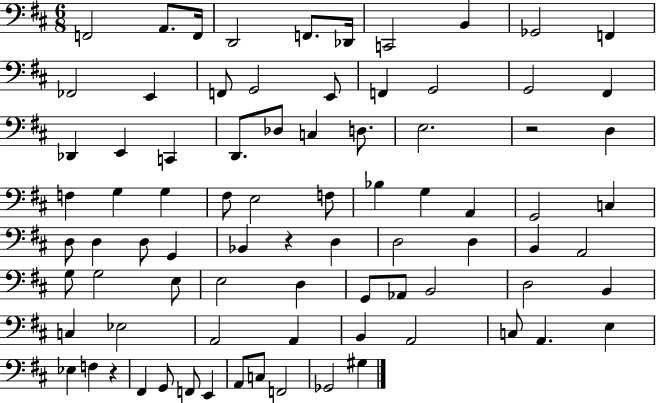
X:1
T:
M:6/8
L:1/8
K:D clef=bass
=F,,4 A,,3/2 =F,,/2 | D,,4 =F,,3/2 _D,,/2 | =C,,4 B,,2 | _G,,4 =F,,2 |
_F,,4 E,,2 | =F,, G,,4 E,, | =F,,2 G,,4 | G,,4 F,,2 |
_D,,2 E,,2 =C,,2 | D,,3/2 _D, =C,2 =D,3/2 | E,6 | z4 D,2 |
=F,2 G,2 G,2 | F, E,4 =F, | _B,2 G,2 A,,2 | G,,4 =C,2 |
D, D,2 D, G,,2 | _B,,2 z2 D,2 | D,4 D,2 | B,,2 A,,4 |
G, G,4 E, | E,4 D,2 | G,, _A,, B,,4 | D,4 B,,2 |
=C,2 _E,4 | A,,4 A,,2 | B,,2 A,,4 | =C, A,,3 E,2 |
_E,2 =F,2 z2 | F,,2 G,, =F,, E,,2 | A,, =C, =F,,4 | _G,,4 ^G,2 |]